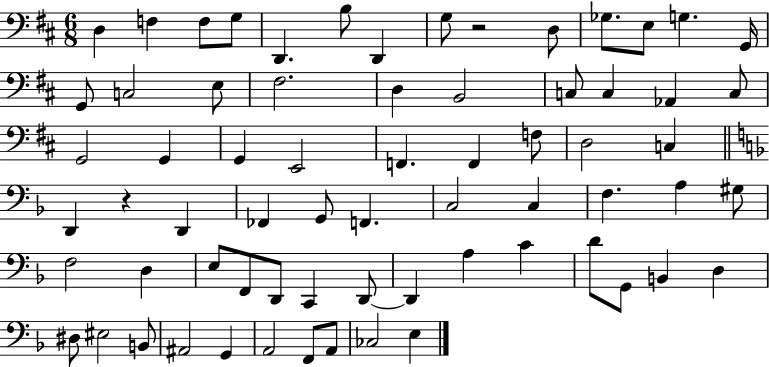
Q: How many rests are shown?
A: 2